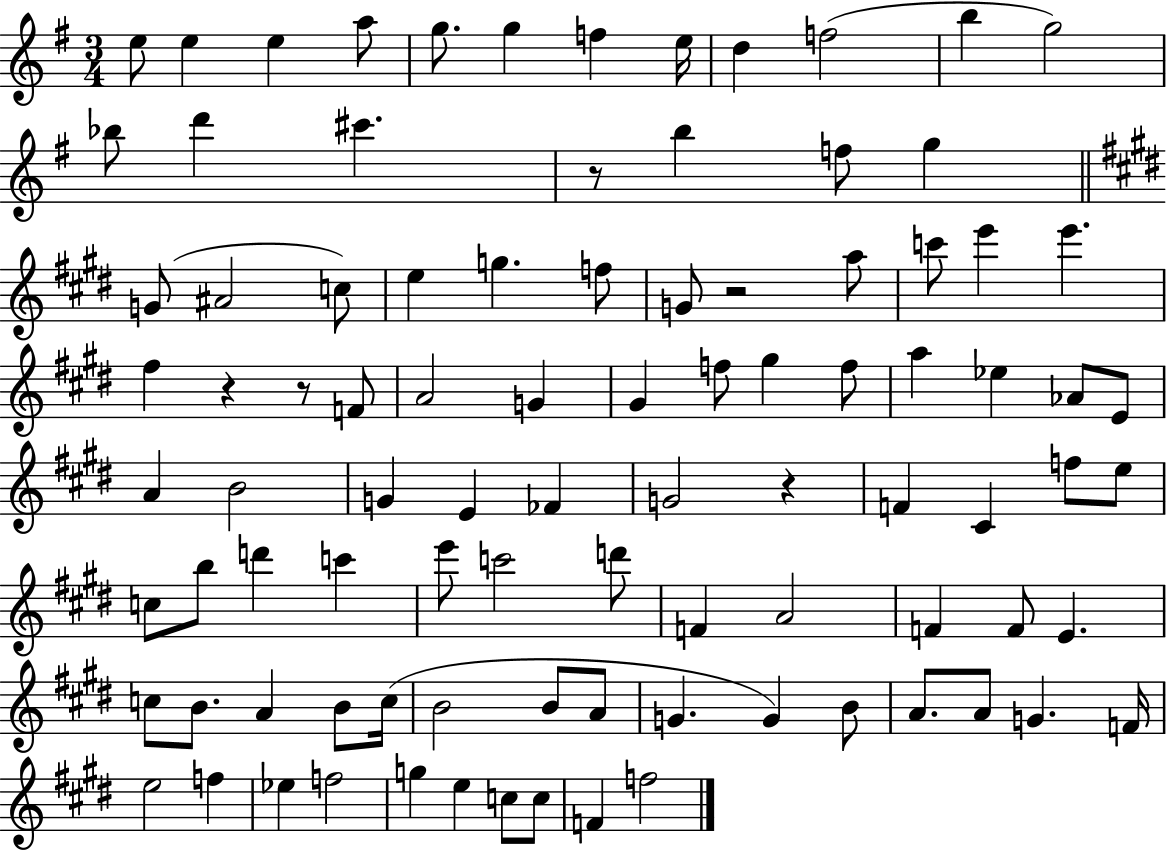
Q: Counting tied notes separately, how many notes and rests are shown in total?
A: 93